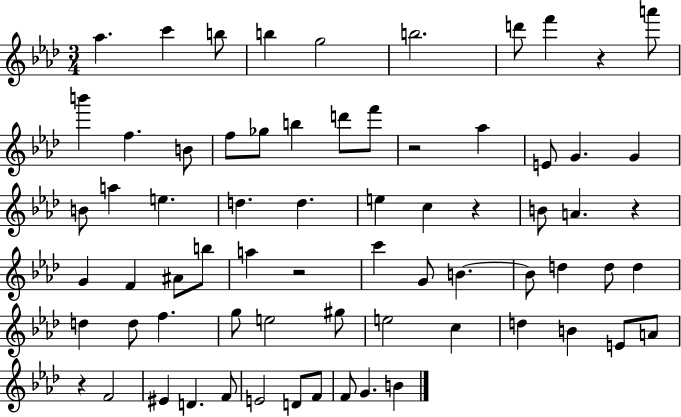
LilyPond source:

{
  \clef treble
  \numericTimeSignature
  \time 3/4
  \key aes \major
  aes''4. c'''4 b''8 | b''4 g''2 | b''2. | d'''8 f'''4 r4 a'''8 | \break b'''4 f''4. b'8 | f''8 ges''8 b''4 d'''8 f'''8 | r2 aes''4 | e'8 g'4. g'4 | \break b'8 a''4 e''4. | d''4. d''4. | e''4 c''4 r4 | b'8 a'4. r4 | \break g'4 f'4 ais'8 b''8 | a''4 r2 | c'''4 g'8 b'4.~ | b'8 d''4 d''8 d''4 | \break d''4 d''8 f''4. | g''8 e''2 gis''8 | e''2 c''4 | d''4 b'4 e'8 a'8 | \break r4 f'2 | eis'4 d'4. f'8 | e'2 d'8 f'8 | f'8 g'4. b'4 | \break \bar "|."
}